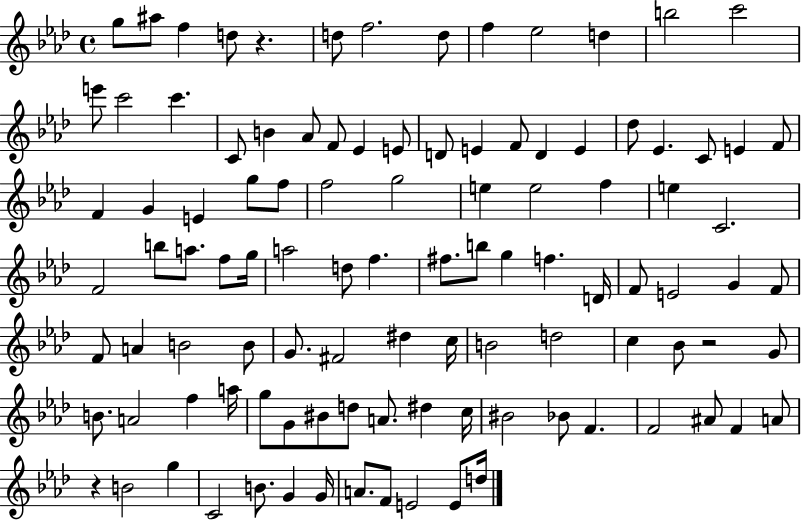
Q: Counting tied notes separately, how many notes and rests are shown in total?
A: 105